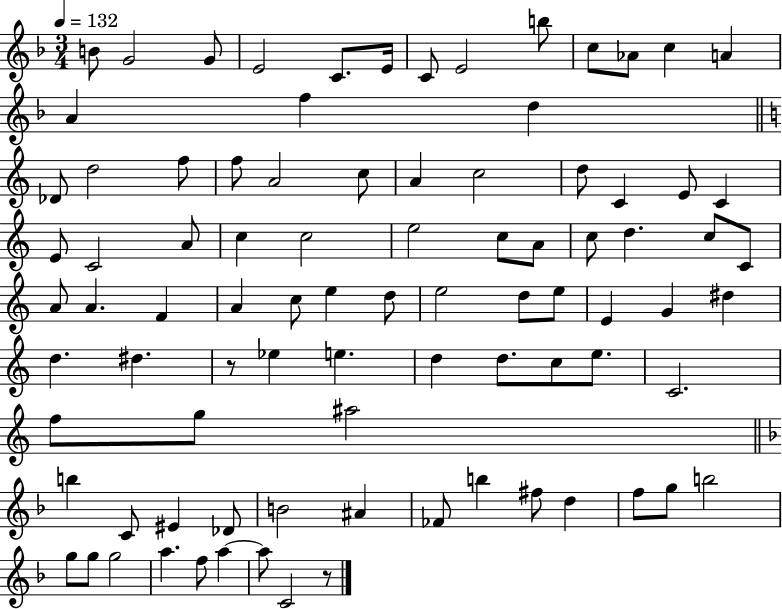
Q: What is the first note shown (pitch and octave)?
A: B4